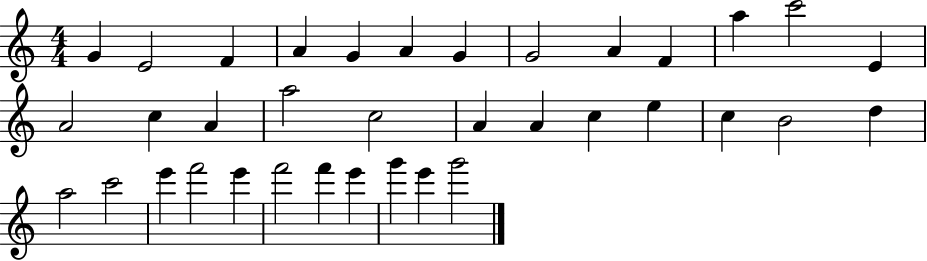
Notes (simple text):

G4/q E4/h F4/q A4/q G4/q A4/q G4/q G4/h A4/q F4/q A5/q C6/h E4/q A4/h C5/q A4/q A5/h C5/h A4/q A4/q C5/q E5/q C5/q B4/h D5/q A5/h C6/h E6/q F6/h E6/q F6/h F6/q E6/q G6/q E6/q G6/h